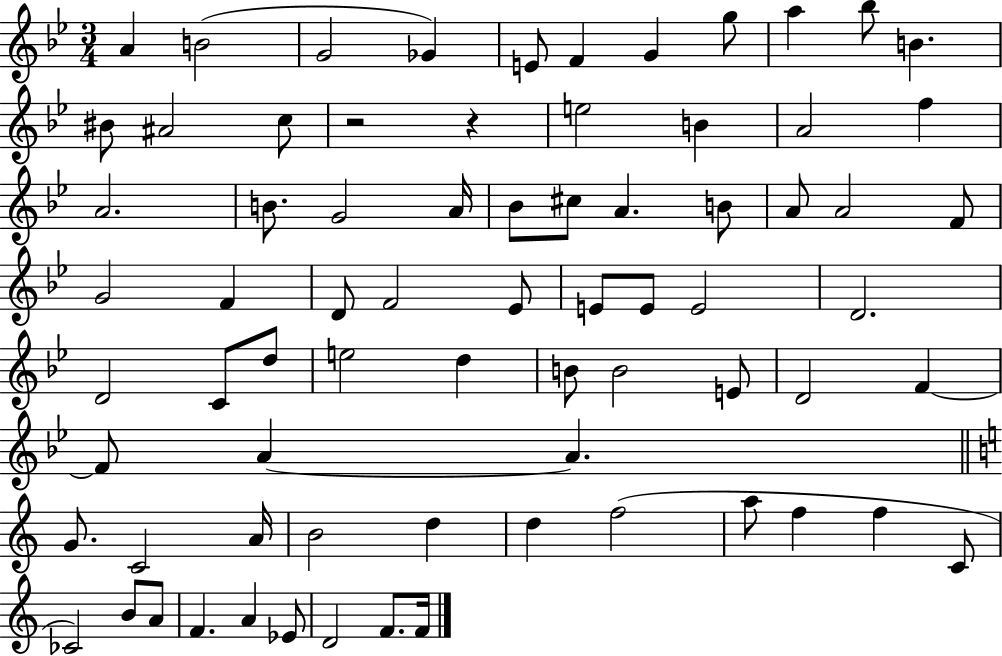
X:1
T:
M:3/4
L:1/8
K:Bb
A2 (=B4 | G4 _G2) | =E F2 G2 g | a2 b =B3 |
^B ^A4 c | z4 z2 | =e4 =B2 | A4 f2 |
A6 | =B3/2 G4 A/2 | B ^c A3 =B | A A4 F |
G4 F2 | D F4 E | =E =E =E4 | D6 |
D4 C d | =e4 d2 | =B =B4 =E | D4 F2- |
F A2- A3 ||
K:C
G3/2 C4 A/2 | B4 d2 | d2 (f4 | a f2 f2 C |
_C4) B A | F3 A2 _E | D4 F3/2 F/2 |]